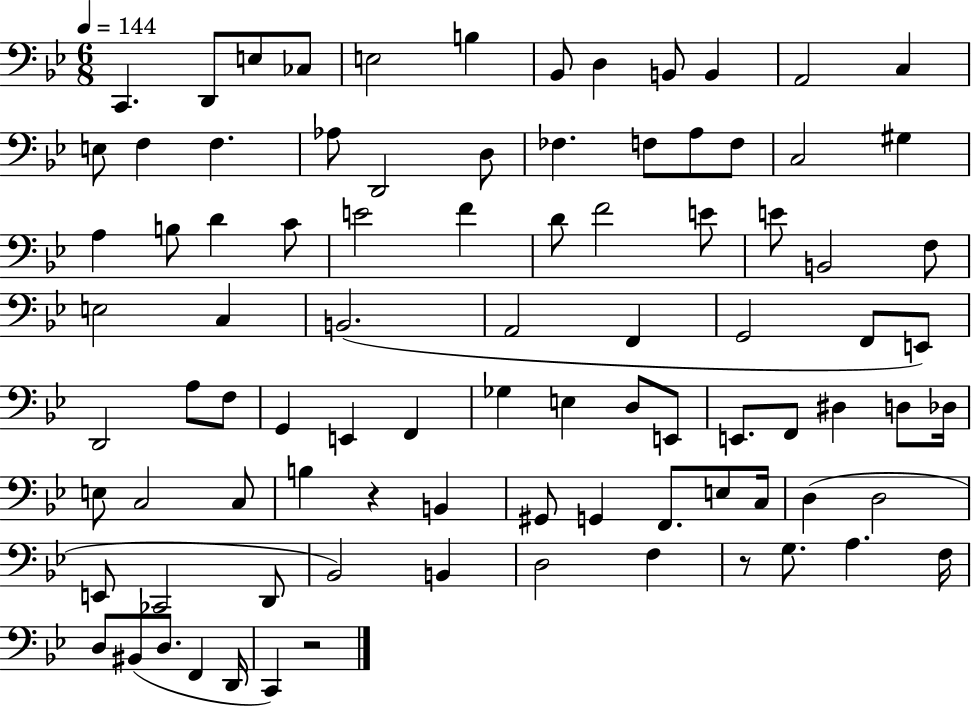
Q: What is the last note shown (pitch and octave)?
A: C2